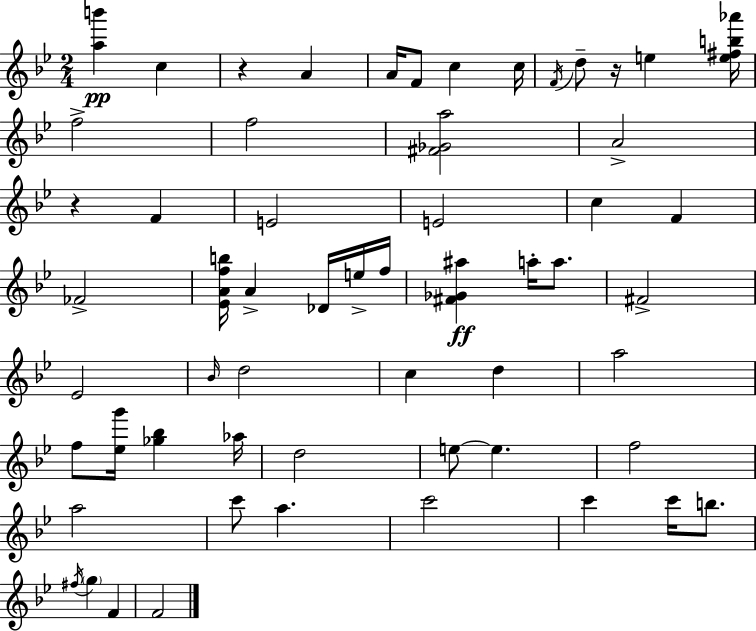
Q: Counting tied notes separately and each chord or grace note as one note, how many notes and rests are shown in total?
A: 58